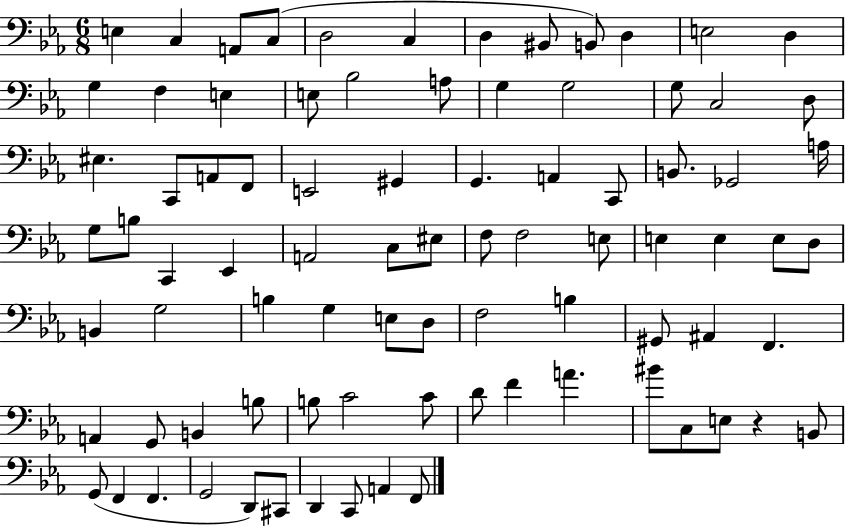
{
  \clef bass
  \numericTimeSignature
  \time 6/8
  \key ees \major
  e4 c4 a,8 c8( | d2 c4 | d4 bis,8 b,8) d4 | e2 d4 | \break g4 f4 e4 | e8 bes2 a8 | g4 g2 | g8 c2 d8 | \break eis4. c,8 a,8 f,8 | e,2 gis,4 | g,4. a,4 c,8 | b,8. ges,2 a16 | \break g8 b8 c,4 ees,4 | a,2 c8 eis8 | f8 f2 e8 | e4 e4 e8 d8 | \break b,4 g2 | b4 g4 e8 d8 | f2 b4 | gis,8 ais,4 f,4. | \break a,4 g,8 b,4 b8 | b8 c'2 c'8 | d'8 f'4 a'4. | bis'8 c8 e8 r4 b,8 | \break g,8( f,4 f,4. | g,2 d,8) cis,8 | d,4 c,8 a,4 f,8 | \bar "|."
}